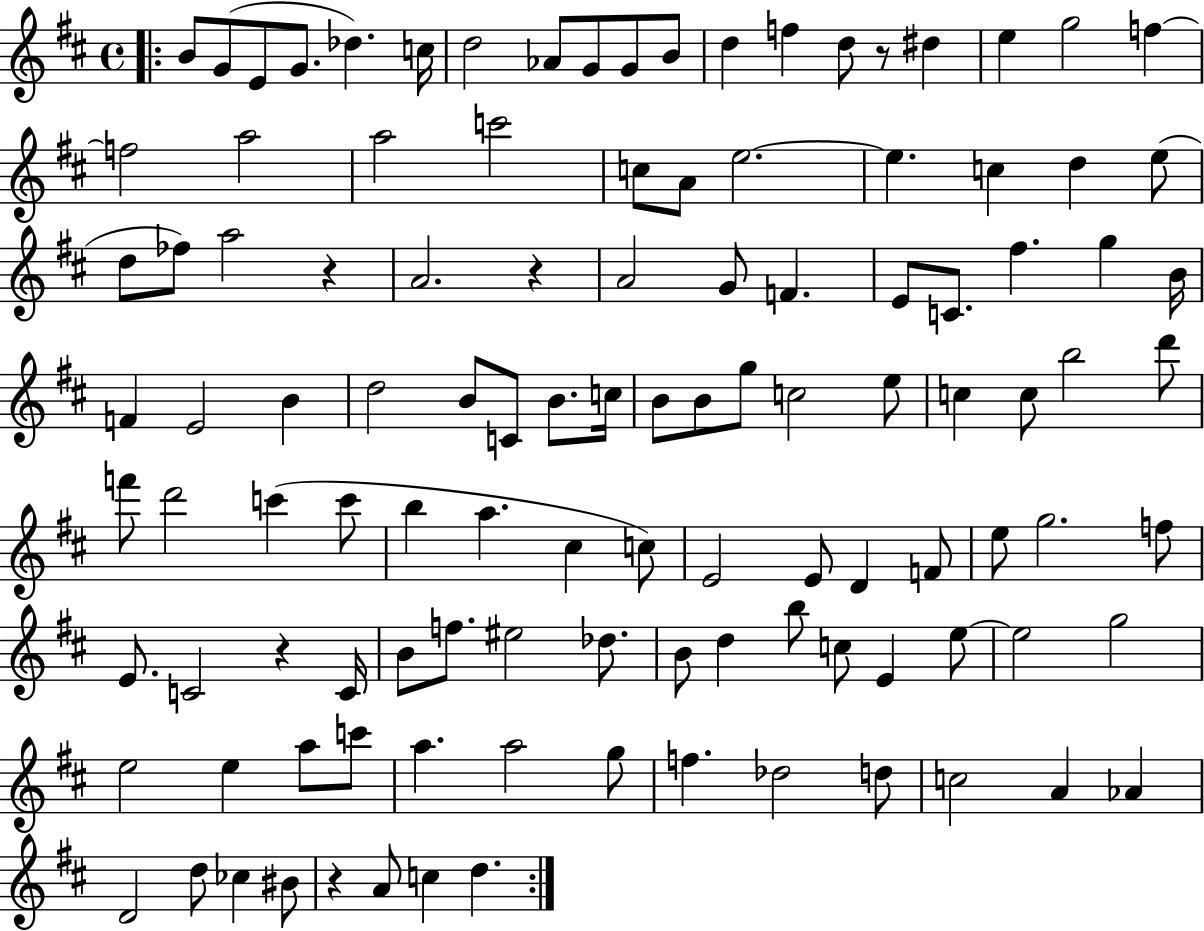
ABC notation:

X:1
T:
M:C
L:1/8
K:D
|: B (G E G3/2 _d3) =c/2 | d4 _A G G B | d2 =f2 d z ^d2 | e2 g4 =f2- |
=f4 a4 | a4 =c'4 | =c A e6- | e3 =c2 d2 (e |
d _f) a4 z2 | A6 z2 | A4 G =F3 | E =C3/2 f3 g2 B/2 |
=F2 E4 B2 | d4 B =C B3/2 =c/2 | B B g =c4 e | =c2 =c b4 d' |
=f' d'4 (=c'2 =c' | b2 a3 c2 =c) | E4 E D2 =F | e g6 =f |
E3/2 =C4 z2 =C/2 | B =f3/2 ^e4 _d3/2 | B d2 b =c E2 e- | e4 g4 |
e4 e2 a =c' | a3 a4 g | =f3 _d4 =d | =c4 A2 _A2 |
D4 d _c2 ^B | z2 A =c2 d3 :|